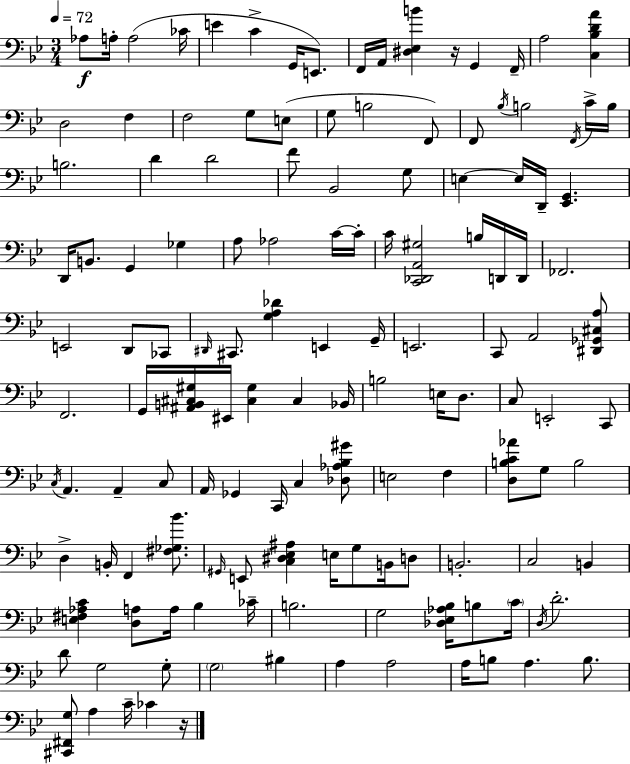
X:1
T:
M:3/4
L:1/8
Q:1/4=72
K:Gm clef=bass
!f!_A, .=A,/2 (=A,4 _C/2 | =E2 !accent!C2 G,,/2 =E,,3/2) | F,,/2 A,,/2 [^D,E,=B]2 z/2 G,,2 !tenuto!F,,/2 | A,4 [C,B,DA]2 |
D,4 F,2 | F,4 G, (=E, | G, =B,4 F,,) | F,, {/B,/2} =B,4 {/F,,/2} !accent!C/2 =B,/2 |
=B,6 | D2 D4 | F B,,4 G, | =E,2- =E,/2 !tenuto!D,,/2 [_E,,G,,]3 |
D,,/2 =B,,3/2 G,,2 _G,2 | A, _A,4 C/2- .C/2 | C/2 [C,,_D,,A,,^G,]4 =B,/2 =D,,/2 =D,,/2 | _F,,6 |
=E,,4 D,, _C,, | {^D,,/2} ^C,,3/2 [G,A,_D]2 =E,,2 !tenuto!G,,/2 | =E,,6 | C,, A,,4 [^D,,_G,,^C,A,] |
F,,6 | G,,/2 [^A,,=B,,^C,^G,]/2 ^E,,/2 [^C,^G,]2 ^C,2 _B,,/2 | =B,4 =E,/2 D,3/2 | C, .=E,,4 C,, |
{/C,/2} A,,3 !tenuto!A,,2 C, | A,,/2 _G,,2 C,,/2 C,2 [_D,_A,B,^G] | =E,4 F,2 | [D,=B,C_A] G, =B,4 |
!accent!D,2 .=B,,/2 F,,2 [^F,_G,_B]3/2 | {^G,,/2} =E,, [C,^D,_E,^A,]2 =E,/2 =G, =B,,/2 =D, | .=B,,6 | C,4 =B,,2 |
[=E,^F,_A,C]2 [D,=A,] =A,/2 B,2 !tenuto!_C/2 | =B,6 | G,4 [_D,E,_A,B,]/2 =B, C/2 | {/D,/2} .D6 |
D G,4 .G, | G,4 ^B,2 | A,2 A,4 | A,/2 =B, A,3 =B,3/2 |
[^C,,^F,,G,] A,2 !tenuto!=C/2 _C2 z/2 |]